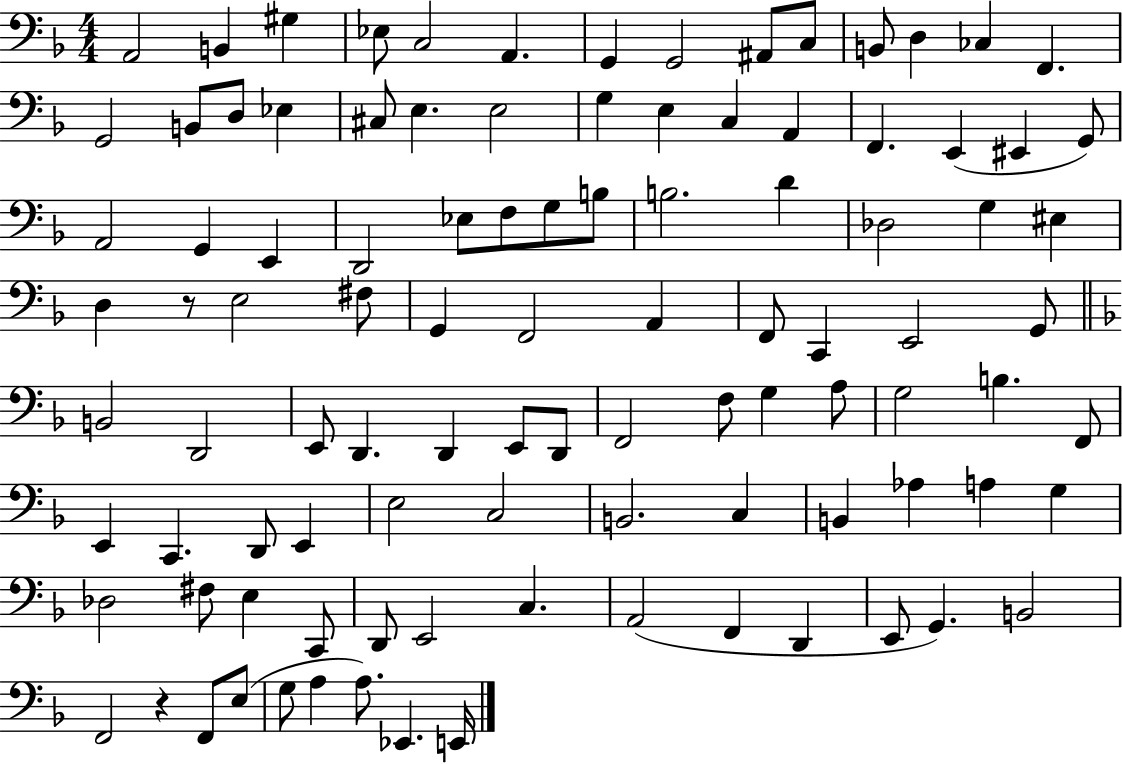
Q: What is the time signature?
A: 4/4